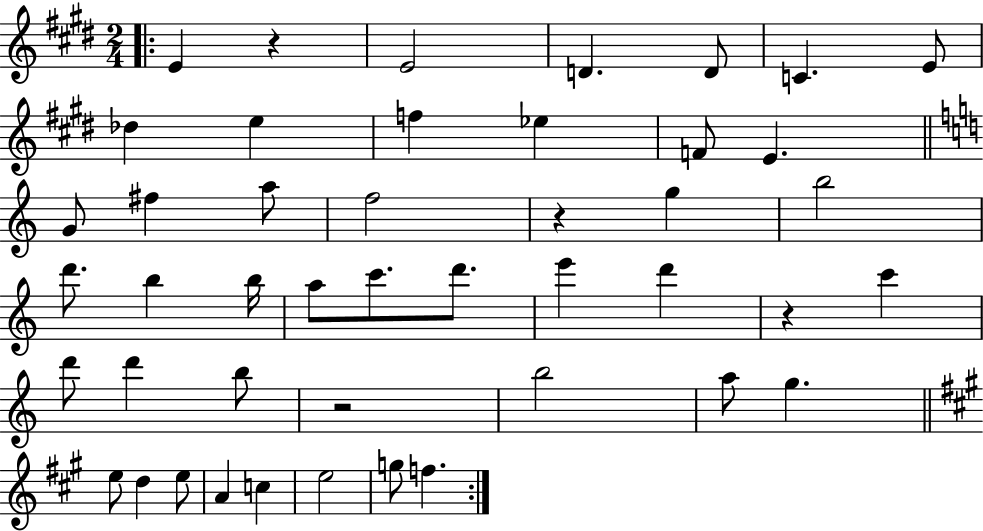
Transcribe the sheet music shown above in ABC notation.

X:1
T:
M:2/4
L:1/8
K:E
|: E2 z2 | E4 | =D3 =D | =C3 E |
_d2 e2 | =f2 _e2 | =F E3 ||
K:C
G ^f2 a | f4 | z2 g2 | b4 |
d'3/2 b2 b/2 | a c'3/2 d'3/2 | e'2 d'2 | z2 c'2 |
d' d'2 b | z4 | b4 | a g3 ||
K:A
e d2 e | A2 =c2 | e4 | =g =f3 :|